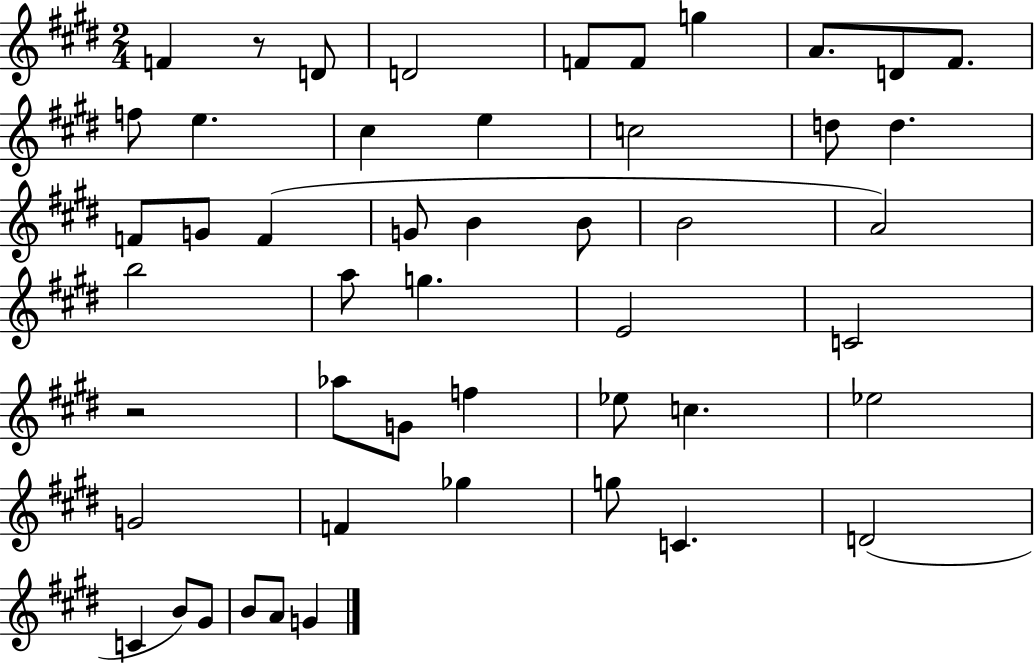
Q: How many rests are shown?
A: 2